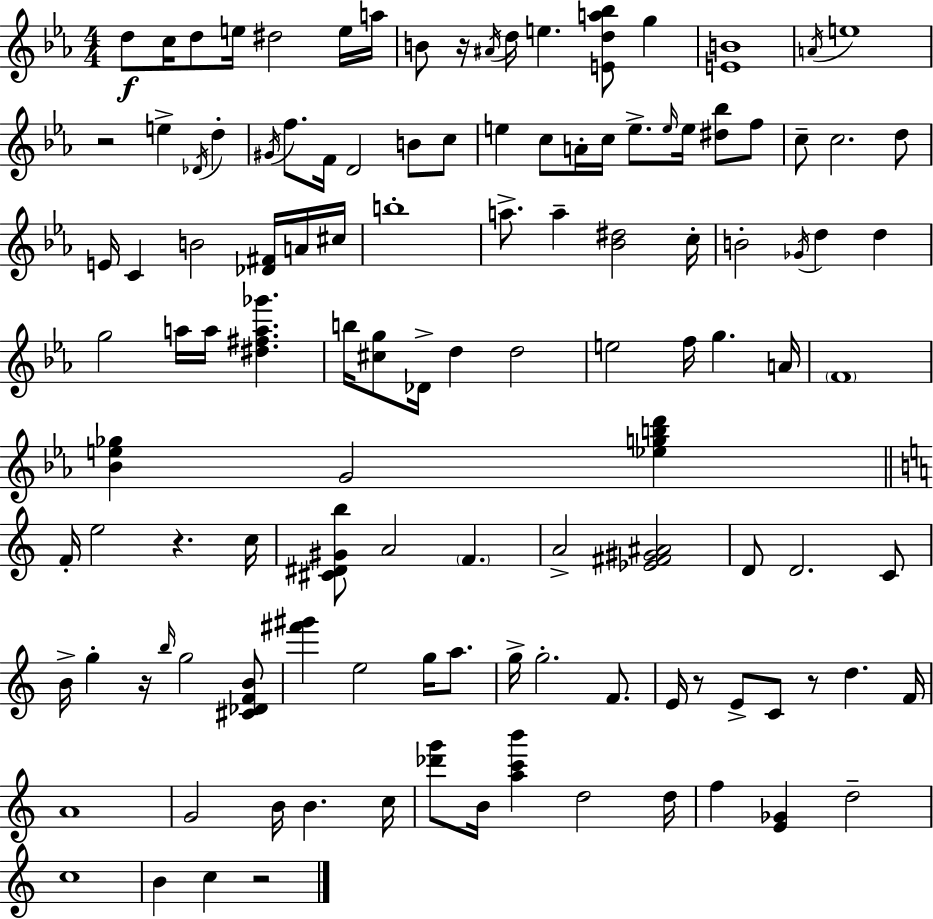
{
  \clef treble
  \numericTimeSignature
  \time 4/4
  \key ees \major
  d''8\f c''16 d''8 e''16 dis''2 e''16 a''16 | b'8 r16 \acciaccatura { ais'16 } d''16 e''4. <e' d'' a'' bes''>8 g''4 | <e' b'>1 | \acciaccatura { a'16 } e''1 | \break r2 e''4-> \acciaccatura { des'16 } d''4-. | \acciaccatura { gis'16 } f''8. f'16 d'2 b'8 c''8 | e''4 c''8 a'16-. c''16 e''8.-> \grace { e''16 } e''16 <dis'' bes''>8 f''8 | c''8-- c''2. d''8 | \break e'16 c'4 b'2 <des' fis'>16 a'16 cis''16 | b''1-. | a''8.-> a''4-- <bes' dis''>2 c''16-. | b'2-. \acciaccatura { ges'16 } d''4 d''4 | \break g''2 a''16 a''16 <dis'' fis'' a'' ges'''>4. | b''16 <cis'' g''>8 des'16-> d''4 d''2 | e''2 f''16 g''4. a'16 | \parenthesize f'1 | \break <bes' e'' ges''>4 g'2 <ees'' g'' b'' d'''>4 | \bar "||" \break \key c \major f'16-. e''2 r4. c''16 | <cis' dis' gis' b''>8 a'2 \parenthesize f'4. | a'2-> <ees' fis' gis' ais'>2 | d'8 d'2. c'8 | \break b'16-> g''4-. r16 \grace { b''16 } g''2 <cis' des' f' b'>8 | <fis''' gis'''>4 e''2 g''16 a''8. | g''16-> g''2.-. f'8. | e'16 r8 e'8-> c'8 r8 d''4. f'16 | \break a'1 | g'2 b'16 b'4. c''16 | <des''' g'''>8 b'16 <a'' c''' b'''>4 d''2 d''16 | f''4 <e' ges'>4 d''2-- | \break c''1 | b'4 c''4 r2 | \bar "|."
}